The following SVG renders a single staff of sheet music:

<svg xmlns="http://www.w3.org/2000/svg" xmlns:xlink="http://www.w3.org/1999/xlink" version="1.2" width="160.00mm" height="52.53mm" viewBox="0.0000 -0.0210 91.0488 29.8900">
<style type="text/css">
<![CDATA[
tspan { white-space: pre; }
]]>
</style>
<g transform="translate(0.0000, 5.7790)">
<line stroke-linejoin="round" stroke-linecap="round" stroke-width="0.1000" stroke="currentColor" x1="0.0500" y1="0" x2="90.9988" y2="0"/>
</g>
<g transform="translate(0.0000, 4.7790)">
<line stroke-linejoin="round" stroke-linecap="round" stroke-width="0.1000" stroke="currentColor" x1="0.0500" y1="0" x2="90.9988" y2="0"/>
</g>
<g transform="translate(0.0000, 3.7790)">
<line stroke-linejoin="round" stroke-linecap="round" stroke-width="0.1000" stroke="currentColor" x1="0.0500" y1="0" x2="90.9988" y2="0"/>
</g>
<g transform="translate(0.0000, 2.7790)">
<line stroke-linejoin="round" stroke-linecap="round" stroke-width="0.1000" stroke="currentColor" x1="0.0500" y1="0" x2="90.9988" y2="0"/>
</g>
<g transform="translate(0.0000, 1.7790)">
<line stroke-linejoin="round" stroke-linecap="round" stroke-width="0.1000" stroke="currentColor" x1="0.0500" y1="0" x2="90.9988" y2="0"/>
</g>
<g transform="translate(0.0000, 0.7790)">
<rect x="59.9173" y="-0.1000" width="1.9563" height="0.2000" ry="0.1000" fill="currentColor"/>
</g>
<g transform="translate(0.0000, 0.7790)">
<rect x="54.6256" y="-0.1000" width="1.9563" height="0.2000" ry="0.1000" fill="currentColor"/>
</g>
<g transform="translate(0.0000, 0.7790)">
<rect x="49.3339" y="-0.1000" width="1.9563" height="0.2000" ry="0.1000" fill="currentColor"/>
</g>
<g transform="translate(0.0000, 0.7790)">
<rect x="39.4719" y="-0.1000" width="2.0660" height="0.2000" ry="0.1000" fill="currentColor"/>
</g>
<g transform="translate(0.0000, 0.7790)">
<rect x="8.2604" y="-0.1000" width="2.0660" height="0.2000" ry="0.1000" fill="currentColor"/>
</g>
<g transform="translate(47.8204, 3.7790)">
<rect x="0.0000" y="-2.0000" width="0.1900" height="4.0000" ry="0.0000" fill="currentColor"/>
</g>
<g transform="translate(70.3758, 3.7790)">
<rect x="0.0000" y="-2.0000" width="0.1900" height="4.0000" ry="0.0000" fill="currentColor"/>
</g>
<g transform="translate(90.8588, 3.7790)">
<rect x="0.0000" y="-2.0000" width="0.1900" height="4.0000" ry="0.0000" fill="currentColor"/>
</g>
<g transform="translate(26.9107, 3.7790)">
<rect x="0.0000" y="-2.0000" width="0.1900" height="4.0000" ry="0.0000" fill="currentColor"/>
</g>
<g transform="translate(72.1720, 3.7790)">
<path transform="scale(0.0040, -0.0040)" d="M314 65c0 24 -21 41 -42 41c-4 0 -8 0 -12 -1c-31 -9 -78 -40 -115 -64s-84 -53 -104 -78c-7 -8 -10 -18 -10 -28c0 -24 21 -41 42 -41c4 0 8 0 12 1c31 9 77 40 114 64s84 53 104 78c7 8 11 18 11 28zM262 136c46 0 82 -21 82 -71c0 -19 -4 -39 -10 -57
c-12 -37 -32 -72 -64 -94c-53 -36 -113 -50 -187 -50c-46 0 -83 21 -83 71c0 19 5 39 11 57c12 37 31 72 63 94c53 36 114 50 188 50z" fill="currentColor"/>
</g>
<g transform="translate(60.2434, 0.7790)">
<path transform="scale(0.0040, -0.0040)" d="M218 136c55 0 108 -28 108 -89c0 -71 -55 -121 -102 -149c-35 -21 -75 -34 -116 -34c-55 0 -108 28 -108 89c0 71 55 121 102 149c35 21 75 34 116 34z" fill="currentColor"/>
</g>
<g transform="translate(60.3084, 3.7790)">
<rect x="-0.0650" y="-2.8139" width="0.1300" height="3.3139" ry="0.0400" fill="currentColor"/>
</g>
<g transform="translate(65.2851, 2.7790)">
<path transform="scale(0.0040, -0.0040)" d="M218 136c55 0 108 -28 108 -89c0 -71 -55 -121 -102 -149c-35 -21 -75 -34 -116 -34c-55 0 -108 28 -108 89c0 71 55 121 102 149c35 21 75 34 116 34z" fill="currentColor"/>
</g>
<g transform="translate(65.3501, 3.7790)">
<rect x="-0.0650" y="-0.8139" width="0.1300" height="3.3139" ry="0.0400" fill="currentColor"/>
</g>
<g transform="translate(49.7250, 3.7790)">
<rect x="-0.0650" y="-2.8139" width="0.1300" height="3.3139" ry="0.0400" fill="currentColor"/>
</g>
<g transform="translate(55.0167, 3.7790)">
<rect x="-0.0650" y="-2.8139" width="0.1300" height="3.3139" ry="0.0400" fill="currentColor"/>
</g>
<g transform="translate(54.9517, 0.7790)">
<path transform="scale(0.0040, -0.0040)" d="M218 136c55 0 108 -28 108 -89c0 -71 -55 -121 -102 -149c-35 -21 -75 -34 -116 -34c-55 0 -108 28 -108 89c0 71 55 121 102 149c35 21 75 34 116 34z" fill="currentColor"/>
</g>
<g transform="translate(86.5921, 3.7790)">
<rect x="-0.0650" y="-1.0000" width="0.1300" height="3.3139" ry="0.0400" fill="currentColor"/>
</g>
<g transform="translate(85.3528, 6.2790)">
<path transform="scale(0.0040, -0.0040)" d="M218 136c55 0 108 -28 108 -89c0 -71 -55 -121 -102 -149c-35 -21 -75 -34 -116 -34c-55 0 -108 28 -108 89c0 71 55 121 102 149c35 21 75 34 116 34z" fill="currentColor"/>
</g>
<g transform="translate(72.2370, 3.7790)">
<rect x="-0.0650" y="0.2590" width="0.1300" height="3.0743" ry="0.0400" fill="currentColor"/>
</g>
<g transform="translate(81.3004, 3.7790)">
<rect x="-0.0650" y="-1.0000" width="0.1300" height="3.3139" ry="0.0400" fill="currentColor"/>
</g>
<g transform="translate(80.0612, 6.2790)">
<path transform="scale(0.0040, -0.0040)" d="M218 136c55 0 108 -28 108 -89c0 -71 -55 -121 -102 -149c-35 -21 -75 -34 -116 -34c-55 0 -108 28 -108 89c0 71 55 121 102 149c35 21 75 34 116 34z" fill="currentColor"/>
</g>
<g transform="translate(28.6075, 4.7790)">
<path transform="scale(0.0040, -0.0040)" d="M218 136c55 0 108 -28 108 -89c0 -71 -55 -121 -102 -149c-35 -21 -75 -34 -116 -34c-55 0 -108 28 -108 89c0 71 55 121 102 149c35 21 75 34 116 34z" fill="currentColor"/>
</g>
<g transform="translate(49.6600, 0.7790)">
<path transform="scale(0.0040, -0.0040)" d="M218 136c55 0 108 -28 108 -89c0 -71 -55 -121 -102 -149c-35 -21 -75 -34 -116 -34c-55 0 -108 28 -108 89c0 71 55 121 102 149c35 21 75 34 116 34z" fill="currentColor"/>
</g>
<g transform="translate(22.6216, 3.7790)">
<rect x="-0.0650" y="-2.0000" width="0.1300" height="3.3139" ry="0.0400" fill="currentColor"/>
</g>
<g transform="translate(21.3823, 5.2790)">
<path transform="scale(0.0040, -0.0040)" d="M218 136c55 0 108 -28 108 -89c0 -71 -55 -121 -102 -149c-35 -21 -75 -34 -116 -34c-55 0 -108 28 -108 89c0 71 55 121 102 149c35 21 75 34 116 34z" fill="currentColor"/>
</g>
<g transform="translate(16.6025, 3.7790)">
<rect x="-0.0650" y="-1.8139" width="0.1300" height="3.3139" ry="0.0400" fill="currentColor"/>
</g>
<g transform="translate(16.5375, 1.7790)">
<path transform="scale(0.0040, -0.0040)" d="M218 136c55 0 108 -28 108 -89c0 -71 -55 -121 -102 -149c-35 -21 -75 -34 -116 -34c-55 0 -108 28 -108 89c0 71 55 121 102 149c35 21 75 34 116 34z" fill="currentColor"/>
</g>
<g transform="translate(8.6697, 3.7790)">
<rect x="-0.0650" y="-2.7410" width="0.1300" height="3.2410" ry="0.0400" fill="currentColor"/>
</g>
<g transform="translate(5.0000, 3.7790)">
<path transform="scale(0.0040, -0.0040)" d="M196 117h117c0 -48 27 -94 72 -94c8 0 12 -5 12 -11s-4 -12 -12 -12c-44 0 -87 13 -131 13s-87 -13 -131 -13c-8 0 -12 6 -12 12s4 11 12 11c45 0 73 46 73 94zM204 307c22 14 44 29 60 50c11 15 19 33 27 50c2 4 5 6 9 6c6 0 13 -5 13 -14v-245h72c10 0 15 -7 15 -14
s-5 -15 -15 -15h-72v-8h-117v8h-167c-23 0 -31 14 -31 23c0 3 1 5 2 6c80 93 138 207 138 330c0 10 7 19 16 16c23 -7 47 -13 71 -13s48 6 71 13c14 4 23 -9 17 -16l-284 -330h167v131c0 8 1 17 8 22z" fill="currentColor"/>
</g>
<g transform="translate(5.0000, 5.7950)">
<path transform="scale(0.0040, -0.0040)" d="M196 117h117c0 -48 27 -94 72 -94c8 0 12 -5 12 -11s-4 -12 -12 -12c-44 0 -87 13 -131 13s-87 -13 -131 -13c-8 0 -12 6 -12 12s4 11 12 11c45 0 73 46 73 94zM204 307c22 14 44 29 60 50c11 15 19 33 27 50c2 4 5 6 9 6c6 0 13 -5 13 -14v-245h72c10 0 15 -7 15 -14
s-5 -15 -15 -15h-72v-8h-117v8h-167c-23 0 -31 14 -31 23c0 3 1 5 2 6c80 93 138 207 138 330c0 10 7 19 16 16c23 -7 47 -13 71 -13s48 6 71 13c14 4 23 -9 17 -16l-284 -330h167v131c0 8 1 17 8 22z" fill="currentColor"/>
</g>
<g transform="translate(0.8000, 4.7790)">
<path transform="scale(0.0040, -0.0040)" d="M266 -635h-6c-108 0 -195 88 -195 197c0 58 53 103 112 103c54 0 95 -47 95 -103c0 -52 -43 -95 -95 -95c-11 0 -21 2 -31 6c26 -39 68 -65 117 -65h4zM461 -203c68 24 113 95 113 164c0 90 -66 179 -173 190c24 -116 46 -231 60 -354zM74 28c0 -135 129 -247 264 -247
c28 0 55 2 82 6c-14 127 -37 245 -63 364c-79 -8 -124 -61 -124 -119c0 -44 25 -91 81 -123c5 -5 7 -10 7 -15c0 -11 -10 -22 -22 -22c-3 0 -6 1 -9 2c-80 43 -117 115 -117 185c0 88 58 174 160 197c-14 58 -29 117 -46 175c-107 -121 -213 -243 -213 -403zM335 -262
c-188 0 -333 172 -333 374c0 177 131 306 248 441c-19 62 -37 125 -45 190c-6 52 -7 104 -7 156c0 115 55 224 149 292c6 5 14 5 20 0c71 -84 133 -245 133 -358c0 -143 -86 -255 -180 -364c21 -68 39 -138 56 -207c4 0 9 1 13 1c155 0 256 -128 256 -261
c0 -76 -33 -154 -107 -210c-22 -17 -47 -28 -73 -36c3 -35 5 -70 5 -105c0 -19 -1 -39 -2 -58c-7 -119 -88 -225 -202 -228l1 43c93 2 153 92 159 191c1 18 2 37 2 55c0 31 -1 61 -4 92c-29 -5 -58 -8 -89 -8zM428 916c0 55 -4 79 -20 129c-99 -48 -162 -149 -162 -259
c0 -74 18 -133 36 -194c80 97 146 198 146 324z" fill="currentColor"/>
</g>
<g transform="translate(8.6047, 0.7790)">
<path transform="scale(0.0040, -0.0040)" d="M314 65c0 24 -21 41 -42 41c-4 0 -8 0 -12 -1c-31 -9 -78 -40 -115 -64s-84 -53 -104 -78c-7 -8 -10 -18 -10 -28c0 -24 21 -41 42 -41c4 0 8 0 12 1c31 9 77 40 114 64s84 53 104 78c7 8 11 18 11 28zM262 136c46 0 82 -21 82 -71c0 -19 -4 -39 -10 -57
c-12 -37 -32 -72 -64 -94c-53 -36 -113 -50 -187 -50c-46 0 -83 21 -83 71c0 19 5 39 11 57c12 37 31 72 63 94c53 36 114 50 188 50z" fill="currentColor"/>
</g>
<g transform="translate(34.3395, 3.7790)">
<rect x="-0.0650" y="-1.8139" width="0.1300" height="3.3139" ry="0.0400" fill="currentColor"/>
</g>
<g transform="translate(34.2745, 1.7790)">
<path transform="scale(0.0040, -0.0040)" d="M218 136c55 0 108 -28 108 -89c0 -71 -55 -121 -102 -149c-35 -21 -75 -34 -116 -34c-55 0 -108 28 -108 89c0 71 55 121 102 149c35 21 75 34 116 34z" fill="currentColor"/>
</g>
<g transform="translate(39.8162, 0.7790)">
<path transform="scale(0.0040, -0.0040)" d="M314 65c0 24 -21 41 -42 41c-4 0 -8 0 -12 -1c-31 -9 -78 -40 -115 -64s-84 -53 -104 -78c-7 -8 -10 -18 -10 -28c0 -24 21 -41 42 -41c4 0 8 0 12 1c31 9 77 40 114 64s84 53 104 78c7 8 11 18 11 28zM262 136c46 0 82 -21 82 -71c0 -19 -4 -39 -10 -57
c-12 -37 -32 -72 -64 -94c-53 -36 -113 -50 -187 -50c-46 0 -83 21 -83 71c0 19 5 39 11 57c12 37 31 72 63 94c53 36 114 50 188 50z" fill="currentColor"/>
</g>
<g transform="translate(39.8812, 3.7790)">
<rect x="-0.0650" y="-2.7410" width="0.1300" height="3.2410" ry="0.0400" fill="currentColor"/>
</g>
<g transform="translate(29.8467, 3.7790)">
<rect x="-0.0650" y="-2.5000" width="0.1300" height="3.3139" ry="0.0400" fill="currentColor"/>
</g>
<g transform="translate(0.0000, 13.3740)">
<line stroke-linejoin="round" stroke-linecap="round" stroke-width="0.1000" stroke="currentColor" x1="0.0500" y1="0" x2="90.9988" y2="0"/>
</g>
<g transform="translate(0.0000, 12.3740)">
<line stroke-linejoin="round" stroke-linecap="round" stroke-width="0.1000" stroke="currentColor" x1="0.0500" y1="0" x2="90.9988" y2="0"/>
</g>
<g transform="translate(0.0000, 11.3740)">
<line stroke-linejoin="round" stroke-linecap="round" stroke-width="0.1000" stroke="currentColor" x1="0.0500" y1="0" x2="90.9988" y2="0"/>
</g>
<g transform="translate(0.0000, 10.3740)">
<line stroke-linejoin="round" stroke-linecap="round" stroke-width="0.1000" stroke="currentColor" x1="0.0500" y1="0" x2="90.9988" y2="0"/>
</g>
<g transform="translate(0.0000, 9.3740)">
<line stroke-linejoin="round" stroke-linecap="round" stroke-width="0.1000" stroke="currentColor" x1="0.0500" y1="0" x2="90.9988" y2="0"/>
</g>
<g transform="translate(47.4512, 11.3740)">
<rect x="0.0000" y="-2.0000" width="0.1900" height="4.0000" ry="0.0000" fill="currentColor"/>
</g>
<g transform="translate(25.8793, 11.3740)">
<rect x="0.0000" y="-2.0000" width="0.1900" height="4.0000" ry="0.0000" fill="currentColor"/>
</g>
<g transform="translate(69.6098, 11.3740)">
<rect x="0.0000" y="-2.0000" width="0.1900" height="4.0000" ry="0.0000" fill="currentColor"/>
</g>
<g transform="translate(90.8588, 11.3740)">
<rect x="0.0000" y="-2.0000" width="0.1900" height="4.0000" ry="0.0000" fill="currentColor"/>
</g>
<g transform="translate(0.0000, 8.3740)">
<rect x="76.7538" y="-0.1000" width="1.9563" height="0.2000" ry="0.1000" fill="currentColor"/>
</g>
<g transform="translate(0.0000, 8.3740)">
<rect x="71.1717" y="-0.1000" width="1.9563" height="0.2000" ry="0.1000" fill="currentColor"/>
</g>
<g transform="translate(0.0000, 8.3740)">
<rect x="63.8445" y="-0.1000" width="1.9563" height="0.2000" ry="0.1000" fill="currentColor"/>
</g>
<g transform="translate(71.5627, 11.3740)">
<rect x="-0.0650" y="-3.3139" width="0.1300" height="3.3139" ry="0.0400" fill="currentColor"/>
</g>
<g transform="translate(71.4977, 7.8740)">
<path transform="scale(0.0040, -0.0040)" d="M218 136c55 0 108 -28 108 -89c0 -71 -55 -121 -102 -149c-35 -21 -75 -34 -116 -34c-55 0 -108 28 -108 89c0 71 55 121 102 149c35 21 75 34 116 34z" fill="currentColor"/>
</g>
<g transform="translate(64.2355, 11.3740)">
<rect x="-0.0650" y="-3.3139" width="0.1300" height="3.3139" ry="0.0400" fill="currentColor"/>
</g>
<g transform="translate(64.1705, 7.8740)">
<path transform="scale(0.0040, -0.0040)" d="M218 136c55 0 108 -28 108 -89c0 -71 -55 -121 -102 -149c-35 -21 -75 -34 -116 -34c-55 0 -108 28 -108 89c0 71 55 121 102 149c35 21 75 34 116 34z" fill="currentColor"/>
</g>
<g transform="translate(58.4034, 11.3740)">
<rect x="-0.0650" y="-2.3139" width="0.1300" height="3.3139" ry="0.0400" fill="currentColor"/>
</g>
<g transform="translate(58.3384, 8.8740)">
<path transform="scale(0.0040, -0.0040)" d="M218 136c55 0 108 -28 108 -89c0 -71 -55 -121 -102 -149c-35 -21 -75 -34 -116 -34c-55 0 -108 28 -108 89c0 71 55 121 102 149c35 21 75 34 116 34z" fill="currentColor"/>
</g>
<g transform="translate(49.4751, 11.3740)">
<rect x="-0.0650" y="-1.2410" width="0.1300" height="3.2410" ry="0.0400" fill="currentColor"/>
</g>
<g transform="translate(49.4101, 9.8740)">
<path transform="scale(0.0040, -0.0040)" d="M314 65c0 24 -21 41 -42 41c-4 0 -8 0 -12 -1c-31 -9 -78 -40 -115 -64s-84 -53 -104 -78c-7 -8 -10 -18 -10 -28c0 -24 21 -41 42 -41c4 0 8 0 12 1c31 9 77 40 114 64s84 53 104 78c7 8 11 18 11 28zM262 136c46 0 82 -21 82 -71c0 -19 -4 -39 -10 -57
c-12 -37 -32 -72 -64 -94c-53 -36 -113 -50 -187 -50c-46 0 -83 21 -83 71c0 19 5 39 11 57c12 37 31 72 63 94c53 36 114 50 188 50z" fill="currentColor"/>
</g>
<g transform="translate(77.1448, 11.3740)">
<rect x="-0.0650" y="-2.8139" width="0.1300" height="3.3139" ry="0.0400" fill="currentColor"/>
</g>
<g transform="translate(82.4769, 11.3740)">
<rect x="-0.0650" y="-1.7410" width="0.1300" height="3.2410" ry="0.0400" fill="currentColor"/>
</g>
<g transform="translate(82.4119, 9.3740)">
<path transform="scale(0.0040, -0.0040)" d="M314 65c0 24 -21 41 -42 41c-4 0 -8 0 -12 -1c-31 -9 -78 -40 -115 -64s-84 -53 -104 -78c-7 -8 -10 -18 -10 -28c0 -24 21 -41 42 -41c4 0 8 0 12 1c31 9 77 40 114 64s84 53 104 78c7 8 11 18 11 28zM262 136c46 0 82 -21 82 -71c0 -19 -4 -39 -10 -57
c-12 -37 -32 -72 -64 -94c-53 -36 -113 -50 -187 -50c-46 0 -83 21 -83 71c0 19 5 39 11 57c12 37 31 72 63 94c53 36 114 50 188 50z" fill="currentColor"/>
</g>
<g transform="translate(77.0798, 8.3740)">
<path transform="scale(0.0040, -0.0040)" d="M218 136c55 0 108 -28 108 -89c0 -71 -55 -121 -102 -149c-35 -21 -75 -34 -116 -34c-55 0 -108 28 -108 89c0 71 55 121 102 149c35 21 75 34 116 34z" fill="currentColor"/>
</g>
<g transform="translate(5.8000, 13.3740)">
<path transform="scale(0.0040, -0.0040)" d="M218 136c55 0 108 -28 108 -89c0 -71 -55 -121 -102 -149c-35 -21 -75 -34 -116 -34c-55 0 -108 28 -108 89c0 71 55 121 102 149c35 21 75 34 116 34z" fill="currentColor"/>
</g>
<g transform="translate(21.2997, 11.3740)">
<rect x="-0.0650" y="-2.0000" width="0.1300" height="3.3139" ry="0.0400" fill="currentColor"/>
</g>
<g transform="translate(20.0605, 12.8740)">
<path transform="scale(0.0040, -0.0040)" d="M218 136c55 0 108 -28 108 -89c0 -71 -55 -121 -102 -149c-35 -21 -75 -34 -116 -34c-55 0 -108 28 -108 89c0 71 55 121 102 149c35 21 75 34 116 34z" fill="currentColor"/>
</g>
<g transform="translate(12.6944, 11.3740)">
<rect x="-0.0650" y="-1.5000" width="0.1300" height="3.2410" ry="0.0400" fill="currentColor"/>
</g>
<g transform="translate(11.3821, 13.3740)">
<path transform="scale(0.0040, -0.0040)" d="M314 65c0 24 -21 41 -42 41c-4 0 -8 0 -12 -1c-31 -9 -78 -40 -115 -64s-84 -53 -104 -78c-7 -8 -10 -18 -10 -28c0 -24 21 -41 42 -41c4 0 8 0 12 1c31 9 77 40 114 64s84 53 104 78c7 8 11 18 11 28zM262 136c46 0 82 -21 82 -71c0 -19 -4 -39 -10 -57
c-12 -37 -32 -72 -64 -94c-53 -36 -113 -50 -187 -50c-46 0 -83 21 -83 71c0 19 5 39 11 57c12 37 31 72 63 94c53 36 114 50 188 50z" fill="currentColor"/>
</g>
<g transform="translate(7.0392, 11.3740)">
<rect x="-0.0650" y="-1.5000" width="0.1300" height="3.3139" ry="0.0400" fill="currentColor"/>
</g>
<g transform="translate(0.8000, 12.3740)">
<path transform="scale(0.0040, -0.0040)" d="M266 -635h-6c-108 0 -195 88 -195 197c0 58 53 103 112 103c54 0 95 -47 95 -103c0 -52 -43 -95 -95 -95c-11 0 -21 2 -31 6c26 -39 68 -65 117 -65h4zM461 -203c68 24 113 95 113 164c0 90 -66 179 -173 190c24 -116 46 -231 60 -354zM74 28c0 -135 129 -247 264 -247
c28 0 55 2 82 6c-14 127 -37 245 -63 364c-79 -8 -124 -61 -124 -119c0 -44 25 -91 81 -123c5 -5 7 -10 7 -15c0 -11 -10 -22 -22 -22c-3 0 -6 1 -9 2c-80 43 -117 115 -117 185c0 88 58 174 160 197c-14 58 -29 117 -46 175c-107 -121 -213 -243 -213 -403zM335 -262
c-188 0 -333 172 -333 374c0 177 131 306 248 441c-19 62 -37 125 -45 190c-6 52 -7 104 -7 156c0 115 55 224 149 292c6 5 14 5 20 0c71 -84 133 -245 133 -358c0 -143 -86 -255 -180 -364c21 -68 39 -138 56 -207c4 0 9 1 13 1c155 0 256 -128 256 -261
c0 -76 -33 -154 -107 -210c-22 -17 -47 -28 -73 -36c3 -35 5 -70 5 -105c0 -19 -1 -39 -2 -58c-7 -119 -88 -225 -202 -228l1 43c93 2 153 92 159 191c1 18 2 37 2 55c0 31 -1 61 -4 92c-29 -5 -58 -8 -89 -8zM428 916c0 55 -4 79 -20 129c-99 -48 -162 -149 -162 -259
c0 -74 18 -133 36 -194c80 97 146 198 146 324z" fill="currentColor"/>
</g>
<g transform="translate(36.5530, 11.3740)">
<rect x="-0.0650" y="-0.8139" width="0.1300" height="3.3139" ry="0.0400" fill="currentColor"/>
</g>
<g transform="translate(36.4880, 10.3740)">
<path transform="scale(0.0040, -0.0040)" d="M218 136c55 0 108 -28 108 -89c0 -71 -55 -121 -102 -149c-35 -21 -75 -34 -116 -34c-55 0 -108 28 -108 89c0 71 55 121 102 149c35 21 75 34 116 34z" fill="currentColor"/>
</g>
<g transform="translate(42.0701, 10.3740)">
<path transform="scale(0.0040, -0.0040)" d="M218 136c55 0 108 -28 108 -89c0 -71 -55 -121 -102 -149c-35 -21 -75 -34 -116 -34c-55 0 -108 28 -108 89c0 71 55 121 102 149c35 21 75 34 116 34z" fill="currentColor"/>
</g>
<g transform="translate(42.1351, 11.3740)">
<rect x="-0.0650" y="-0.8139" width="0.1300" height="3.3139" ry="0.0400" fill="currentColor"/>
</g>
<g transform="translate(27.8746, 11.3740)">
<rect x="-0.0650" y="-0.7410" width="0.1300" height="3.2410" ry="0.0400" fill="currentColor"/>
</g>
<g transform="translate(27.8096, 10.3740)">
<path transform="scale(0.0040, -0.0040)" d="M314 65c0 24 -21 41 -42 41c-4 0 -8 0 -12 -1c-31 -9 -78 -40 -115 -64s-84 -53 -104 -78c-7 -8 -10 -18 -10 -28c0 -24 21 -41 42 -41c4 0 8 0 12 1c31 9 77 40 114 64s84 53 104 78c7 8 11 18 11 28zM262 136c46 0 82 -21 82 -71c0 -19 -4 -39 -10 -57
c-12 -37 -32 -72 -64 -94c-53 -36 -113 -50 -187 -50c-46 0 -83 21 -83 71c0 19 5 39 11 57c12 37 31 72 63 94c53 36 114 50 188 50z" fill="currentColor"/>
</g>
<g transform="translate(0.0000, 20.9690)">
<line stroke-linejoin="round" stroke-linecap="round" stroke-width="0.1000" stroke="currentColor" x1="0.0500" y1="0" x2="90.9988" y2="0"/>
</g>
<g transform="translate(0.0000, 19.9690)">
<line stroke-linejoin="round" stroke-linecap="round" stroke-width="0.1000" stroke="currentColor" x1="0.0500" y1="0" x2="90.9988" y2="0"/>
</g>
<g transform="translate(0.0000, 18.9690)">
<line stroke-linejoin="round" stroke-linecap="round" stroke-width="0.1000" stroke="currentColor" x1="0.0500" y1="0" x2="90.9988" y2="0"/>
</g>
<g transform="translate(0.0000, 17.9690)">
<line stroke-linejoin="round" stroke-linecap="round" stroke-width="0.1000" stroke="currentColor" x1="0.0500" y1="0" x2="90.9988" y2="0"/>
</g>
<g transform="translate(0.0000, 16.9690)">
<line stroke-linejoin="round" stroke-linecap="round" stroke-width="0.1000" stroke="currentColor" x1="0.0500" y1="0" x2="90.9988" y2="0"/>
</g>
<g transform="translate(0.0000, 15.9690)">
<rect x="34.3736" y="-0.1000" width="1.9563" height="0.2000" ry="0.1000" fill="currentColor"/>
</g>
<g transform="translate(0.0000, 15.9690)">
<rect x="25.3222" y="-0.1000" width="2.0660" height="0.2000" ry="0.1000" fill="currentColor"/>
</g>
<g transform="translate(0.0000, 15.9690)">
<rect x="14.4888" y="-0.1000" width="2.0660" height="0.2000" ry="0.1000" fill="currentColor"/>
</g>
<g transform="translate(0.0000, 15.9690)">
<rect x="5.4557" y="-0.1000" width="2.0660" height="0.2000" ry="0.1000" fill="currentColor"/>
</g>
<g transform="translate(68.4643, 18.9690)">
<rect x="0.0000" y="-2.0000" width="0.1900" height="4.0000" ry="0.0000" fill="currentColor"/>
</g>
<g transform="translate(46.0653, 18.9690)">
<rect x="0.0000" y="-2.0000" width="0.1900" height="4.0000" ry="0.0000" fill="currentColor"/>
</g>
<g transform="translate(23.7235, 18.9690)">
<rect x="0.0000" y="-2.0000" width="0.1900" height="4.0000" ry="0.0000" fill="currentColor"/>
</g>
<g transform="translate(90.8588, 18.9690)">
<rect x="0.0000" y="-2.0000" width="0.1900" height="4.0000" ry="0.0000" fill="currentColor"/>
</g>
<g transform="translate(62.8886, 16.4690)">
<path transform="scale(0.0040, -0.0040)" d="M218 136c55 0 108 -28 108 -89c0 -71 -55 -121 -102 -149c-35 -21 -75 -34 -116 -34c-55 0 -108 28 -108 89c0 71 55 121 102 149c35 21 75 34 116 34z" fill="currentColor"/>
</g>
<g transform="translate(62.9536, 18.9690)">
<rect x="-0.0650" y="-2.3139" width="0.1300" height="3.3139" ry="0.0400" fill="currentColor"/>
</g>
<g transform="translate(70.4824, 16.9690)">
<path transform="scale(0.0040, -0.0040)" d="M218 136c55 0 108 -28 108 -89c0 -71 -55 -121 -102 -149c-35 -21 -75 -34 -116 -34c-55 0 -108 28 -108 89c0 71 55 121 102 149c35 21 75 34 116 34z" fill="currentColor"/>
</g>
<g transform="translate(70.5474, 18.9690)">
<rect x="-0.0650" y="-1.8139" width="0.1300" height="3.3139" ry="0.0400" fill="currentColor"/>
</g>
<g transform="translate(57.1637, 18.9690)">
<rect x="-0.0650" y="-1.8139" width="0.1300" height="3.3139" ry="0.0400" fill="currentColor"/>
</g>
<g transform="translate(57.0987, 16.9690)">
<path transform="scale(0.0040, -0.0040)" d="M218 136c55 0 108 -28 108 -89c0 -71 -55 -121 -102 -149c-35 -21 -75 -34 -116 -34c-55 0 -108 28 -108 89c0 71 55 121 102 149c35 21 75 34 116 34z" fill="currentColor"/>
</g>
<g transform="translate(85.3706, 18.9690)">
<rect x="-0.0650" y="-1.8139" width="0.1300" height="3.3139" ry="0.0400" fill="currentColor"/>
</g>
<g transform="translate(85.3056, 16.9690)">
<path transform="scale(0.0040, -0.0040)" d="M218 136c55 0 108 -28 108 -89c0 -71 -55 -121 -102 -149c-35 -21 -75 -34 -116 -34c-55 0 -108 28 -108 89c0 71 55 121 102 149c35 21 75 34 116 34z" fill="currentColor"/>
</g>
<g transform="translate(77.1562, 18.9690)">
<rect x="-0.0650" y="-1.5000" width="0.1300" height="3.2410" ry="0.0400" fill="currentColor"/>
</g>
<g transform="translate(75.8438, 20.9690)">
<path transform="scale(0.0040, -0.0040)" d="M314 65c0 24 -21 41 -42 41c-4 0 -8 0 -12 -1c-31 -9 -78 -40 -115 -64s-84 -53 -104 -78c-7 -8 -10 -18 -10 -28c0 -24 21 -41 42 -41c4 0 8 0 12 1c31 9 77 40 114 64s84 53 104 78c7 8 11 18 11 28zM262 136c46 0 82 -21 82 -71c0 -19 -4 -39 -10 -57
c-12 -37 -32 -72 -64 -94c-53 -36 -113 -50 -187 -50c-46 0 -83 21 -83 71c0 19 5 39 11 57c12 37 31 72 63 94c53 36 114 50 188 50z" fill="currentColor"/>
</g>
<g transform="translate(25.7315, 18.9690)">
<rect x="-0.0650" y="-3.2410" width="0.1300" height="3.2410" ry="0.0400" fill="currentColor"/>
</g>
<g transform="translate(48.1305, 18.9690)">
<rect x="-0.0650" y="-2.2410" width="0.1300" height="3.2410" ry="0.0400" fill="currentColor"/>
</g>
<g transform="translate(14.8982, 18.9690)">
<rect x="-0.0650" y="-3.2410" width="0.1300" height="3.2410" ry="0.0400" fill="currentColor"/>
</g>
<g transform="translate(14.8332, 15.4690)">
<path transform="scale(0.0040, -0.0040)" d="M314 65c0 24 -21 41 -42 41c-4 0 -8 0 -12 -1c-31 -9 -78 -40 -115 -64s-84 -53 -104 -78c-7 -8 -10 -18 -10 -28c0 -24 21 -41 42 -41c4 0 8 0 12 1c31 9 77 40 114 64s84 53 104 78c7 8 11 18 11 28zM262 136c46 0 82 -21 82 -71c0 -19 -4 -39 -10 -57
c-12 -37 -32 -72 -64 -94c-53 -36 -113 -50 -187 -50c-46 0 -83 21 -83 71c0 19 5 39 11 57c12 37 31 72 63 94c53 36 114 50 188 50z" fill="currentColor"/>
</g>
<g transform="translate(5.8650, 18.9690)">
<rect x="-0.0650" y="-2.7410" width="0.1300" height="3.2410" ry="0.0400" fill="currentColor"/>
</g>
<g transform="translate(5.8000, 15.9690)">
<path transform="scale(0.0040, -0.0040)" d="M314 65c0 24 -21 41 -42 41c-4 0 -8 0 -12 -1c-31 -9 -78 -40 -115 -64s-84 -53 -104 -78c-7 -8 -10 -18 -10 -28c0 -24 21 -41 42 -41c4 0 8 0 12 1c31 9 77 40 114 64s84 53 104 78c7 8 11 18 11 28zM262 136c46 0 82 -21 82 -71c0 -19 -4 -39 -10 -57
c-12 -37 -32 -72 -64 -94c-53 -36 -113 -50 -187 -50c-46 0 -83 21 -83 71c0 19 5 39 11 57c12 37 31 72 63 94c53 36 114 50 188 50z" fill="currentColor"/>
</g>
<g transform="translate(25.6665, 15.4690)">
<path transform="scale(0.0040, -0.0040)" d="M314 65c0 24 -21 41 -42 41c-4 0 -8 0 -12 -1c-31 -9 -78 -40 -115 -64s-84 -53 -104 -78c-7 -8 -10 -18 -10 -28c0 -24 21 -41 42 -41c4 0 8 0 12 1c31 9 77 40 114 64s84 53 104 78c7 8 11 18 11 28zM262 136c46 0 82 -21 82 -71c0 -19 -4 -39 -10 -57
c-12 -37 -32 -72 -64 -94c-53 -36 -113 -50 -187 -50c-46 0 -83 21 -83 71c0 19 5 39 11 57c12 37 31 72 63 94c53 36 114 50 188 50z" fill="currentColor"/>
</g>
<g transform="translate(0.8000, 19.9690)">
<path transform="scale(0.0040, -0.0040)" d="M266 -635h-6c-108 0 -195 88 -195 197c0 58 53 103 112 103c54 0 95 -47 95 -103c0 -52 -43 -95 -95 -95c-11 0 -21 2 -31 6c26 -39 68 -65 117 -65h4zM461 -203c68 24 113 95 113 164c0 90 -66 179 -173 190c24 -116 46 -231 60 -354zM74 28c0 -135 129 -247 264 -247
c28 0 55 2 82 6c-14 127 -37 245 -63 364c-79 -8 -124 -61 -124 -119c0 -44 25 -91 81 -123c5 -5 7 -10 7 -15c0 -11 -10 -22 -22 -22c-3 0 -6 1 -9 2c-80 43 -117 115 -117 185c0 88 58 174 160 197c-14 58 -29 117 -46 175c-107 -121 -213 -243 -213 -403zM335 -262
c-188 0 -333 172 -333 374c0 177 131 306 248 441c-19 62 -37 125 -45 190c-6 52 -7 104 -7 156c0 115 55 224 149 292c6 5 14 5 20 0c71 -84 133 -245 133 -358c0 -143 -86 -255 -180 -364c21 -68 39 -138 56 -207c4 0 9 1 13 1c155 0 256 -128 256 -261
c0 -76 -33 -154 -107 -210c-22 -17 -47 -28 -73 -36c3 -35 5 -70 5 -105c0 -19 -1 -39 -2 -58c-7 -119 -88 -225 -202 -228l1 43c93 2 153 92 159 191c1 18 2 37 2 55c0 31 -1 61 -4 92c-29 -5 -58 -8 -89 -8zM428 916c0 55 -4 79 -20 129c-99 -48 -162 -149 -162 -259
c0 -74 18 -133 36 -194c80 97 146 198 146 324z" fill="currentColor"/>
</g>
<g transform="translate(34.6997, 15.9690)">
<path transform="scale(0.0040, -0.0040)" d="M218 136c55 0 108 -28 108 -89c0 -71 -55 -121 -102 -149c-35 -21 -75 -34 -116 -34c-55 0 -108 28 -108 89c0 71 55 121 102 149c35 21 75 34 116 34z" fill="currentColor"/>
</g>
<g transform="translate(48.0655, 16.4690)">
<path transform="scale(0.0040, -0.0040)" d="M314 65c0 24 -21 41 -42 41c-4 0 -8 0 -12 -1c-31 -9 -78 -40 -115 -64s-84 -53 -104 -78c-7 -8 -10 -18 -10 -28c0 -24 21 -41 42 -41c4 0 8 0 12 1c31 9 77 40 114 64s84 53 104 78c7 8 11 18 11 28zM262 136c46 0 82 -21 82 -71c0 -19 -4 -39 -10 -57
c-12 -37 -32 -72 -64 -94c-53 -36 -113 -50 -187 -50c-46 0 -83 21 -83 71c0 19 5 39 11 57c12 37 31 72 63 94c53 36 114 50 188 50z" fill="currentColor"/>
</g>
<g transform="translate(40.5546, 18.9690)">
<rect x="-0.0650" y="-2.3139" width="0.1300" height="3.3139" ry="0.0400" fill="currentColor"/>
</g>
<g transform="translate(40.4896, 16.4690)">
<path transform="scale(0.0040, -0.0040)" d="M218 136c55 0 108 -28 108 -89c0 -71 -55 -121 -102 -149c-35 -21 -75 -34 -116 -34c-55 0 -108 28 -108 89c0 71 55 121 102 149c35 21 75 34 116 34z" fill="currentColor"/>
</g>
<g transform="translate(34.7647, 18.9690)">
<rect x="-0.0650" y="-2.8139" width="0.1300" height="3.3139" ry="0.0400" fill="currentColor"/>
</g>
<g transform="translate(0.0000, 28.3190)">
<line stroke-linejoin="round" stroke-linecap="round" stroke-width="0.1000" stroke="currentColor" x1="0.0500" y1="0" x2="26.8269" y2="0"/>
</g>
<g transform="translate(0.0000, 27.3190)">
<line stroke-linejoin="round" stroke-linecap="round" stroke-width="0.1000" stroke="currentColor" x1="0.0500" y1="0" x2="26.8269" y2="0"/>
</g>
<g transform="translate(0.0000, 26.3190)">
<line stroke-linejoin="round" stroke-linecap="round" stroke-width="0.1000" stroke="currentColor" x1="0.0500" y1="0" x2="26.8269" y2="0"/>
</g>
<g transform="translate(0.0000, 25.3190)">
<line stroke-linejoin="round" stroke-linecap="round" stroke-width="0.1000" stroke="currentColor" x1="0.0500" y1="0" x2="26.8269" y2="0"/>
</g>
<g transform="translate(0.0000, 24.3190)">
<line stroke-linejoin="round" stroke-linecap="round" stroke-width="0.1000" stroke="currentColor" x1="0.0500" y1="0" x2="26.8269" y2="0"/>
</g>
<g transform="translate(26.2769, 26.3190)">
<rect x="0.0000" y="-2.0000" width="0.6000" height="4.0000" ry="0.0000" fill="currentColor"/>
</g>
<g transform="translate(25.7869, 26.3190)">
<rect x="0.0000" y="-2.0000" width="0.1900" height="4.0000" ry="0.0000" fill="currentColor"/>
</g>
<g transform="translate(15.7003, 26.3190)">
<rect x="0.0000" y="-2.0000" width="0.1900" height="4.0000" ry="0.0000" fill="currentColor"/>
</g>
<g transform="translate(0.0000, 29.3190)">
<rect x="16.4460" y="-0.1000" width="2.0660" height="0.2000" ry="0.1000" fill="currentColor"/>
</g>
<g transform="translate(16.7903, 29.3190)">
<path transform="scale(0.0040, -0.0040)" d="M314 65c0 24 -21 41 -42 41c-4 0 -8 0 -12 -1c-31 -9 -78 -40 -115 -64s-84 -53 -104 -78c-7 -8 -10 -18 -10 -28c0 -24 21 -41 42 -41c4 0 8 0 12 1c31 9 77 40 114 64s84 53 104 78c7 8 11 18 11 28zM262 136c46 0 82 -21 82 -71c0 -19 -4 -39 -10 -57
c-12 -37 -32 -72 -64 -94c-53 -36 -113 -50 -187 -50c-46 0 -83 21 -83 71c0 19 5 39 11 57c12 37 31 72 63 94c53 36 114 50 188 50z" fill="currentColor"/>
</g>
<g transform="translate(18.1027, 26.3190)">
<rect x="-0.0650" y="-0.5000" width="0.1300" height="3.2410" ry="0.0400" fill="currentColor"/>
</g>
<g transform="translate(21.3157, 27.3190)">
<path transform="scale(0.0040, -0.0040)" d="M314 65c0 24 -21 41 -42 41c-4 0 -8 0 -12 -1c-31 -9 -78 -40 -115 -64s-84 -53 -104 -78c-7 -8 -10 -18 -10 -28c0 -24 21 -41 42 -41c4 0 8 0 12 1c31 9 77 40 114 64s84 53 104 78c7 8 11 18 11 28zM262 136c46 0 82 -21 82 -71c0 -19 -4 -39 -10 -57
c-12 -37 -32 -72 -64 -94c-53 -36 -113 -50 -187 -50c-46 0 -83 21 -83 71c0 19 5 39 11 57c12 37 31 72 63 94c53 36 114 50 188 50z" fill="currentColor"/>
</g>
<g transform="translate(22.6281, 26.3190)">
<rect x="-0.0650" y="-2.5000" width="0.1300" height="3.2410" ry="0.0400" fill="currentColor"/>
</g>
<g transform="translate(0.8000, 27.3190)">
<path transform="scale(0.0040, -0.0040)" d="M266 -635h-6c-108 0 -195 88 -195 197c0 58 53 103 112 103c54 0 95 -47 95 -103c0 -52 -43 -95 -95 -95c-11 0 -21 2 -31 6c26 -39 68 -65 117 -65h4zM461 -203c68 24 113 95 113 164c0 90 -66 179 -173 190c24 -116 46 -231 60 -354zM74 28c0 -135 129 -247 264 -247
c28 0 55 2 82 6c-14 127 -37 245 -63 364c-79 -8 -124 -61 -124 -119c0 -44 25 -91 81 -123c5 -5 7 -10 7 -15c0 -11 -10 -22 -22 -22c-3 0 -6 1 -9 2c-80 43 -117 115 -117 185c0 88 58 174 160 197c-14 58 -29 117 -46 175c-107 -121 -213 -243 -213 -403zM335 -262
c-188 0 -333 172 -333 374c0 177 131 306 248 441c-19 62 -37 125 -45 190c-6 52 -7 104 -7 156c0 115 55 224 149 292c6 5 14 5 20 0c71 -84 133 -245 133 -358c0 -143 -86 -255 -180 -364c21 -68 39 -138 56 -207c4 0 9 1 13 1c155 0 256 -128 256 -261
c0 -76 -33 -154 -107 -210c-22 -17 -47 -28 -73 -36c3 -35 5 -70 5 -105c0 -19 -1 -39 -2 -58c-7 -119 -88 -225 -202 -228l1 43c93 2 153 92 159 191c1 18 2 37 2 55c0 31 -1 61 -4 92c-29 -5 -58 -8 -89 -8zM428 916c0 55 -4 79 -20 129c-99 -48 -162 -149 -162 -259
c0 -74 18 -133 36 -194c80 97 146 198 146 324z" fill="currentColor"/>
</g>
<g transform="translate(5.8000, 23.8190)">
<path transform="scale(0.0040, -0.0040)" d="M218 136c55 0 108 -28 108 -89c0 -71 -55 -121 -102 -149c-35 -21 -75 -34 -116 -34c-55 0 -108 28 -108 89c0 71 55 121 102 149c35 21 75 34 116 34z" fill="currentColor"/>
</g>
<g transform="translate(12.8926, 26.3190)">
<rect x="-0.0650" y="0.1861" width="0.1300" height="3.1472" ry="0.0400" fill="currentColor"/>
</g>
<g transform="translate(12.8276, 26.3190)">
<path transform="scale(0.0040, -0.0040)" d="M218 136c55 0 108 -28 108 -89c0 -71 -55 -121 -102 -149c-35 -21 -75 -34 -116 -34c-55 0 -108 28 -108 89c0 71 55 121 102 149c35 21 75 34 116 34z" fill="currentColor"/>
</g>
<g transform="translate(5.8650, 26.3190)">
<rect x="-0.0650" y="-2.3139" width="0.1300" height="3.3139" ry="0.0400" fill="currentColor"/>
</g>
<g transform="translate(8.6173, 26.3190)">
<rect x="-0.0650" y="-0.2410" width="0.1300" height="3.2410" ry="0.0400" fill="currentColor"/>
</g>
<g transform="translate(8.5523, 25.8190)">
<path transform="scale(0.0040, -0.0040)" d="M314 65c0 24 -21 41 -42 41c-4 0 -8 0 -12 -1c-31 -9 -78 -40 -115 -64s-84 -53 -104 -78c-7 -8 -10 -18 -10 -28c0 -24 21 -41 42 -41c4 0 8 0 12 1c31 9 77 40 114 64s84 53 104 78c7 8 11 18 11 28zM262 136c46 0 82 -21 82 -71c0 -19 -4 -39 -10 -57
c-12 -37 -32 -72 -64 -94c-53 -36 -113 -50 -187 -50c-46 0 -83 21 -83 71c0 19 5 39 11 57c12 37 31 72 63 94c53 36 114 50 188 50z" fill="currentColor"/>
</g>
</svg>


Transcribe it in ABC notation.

X:1
T:
M:4/4
L:1/8
K:C
a4 f2 F2 | G2 f2 a4 | a2 a2 a2 d2 | B4 D2 D2 |
E2 E4 F2 | d4 d2 d2 | e4 g2 b2 | b2 a2 f4 |
a4 b4 | b4 a2 g2 | g4 f2 g2 | f2 E4 f2 |
g2 c4 B2 | C4 G4 |]